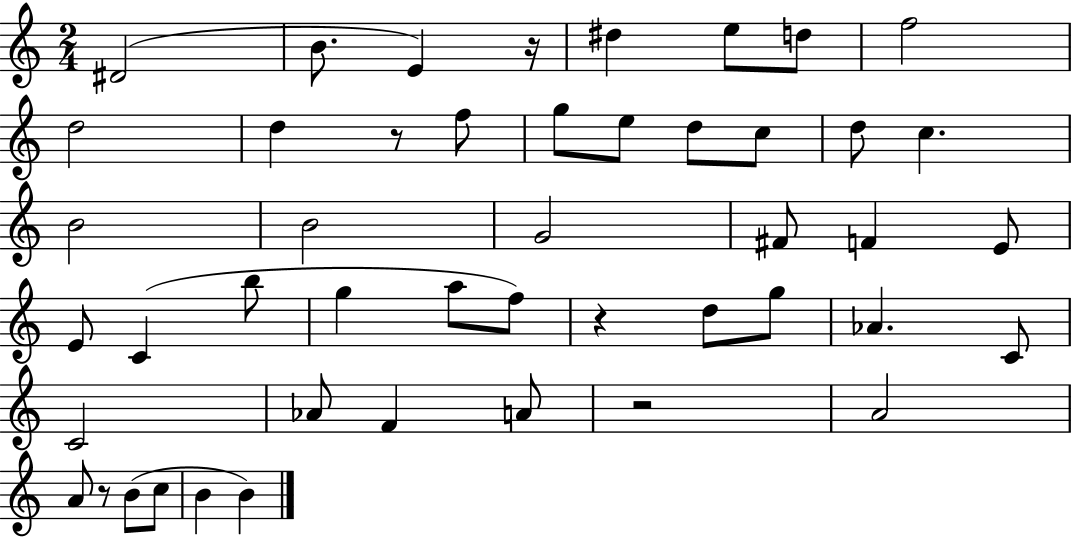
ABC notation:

X:1
T:
M:2/4
L:1/8
K:C
(^D4 | B3/2 E2) z/2 | ^d2 e =d | f4 |
d4 | d2 z f | g e d c | d c3 |
B4 | B4 | G4 | ^F =F2 E |
E (C2 b | g2 a f) | z2 d g | _A3 C |
C4 | _A F2 =A | z4 | A4 |
A z (B c | B2 B2) |]